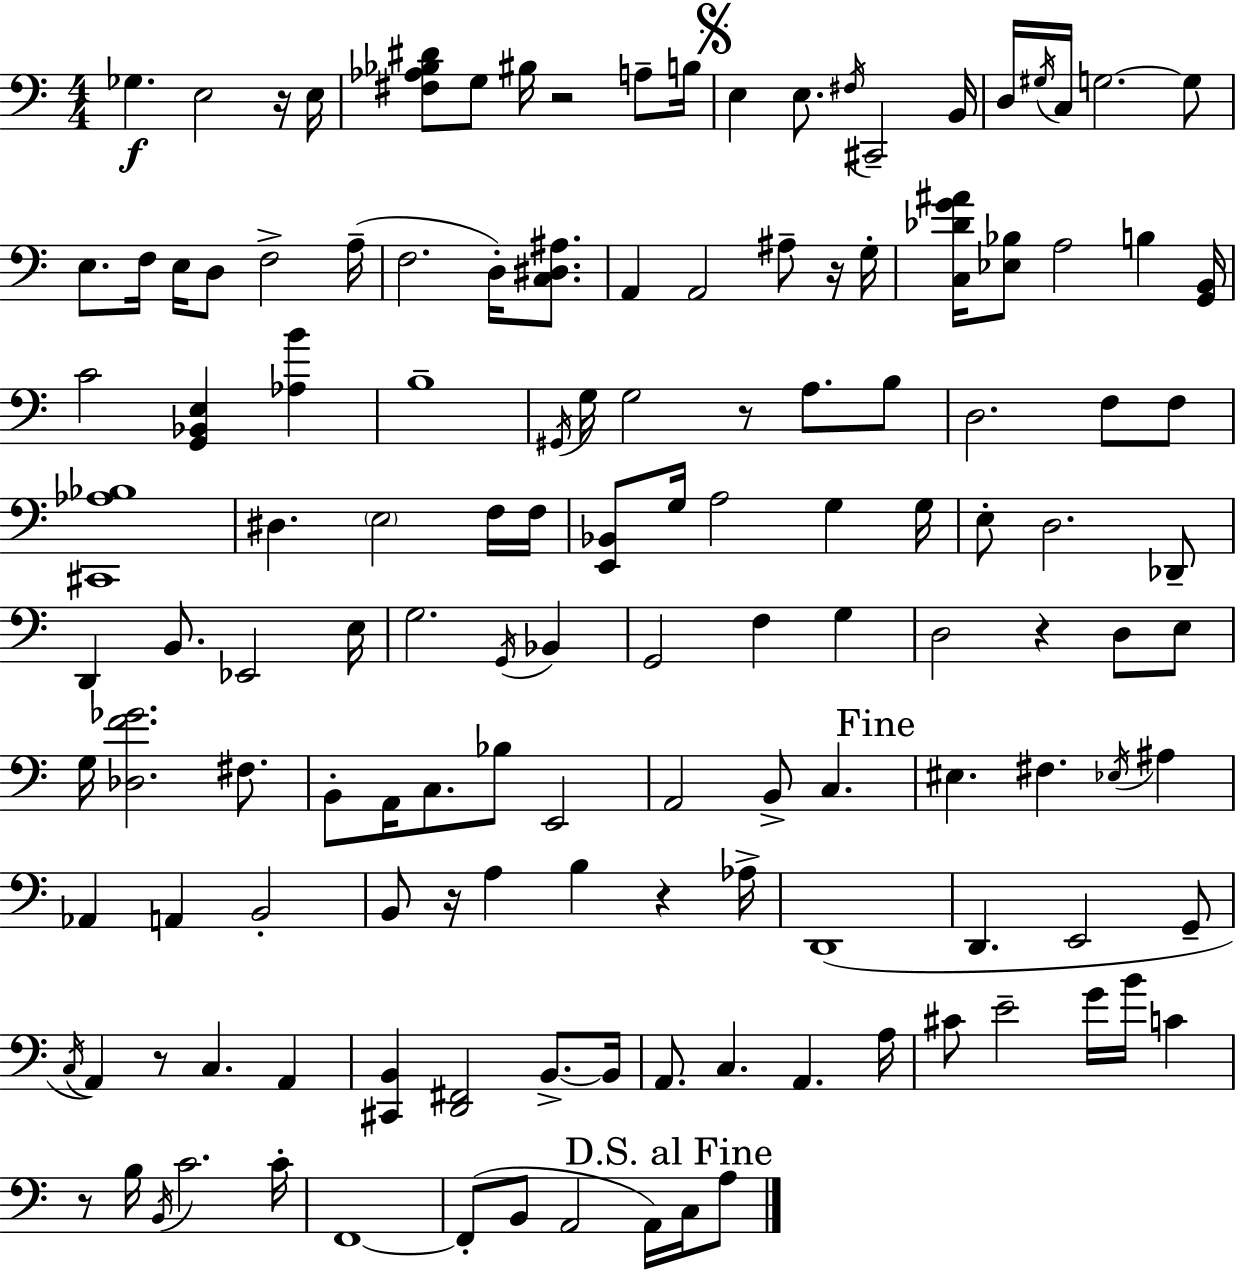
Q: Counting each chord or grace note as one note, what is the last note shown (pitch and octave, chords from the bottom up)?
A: A3